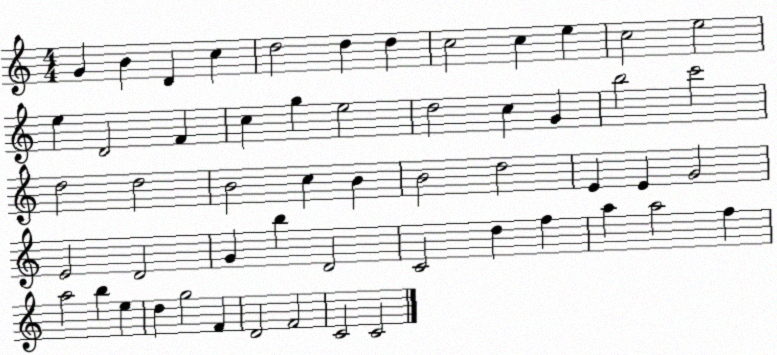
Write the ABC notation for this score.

X:1
T:
M:4/4
L:1/8
K:C
G2 B2 D2 c2 | d4 d2 d2 | c4 c2 e2 | c4 e4 |
e2 D4 F2 | c2 g2 e4 | d4 c2 G2 | b4 c'4 |
d4 d4 | B4 c2 B2 | B4 d4 | E2 E2 G4 |
E4 D4 | G2 b2 D4 | C4 d2 f2 | a2 a4 f2 |
a4 b2 e2 | d2 g4 F2 | D4 F4 | C4 C4 |]